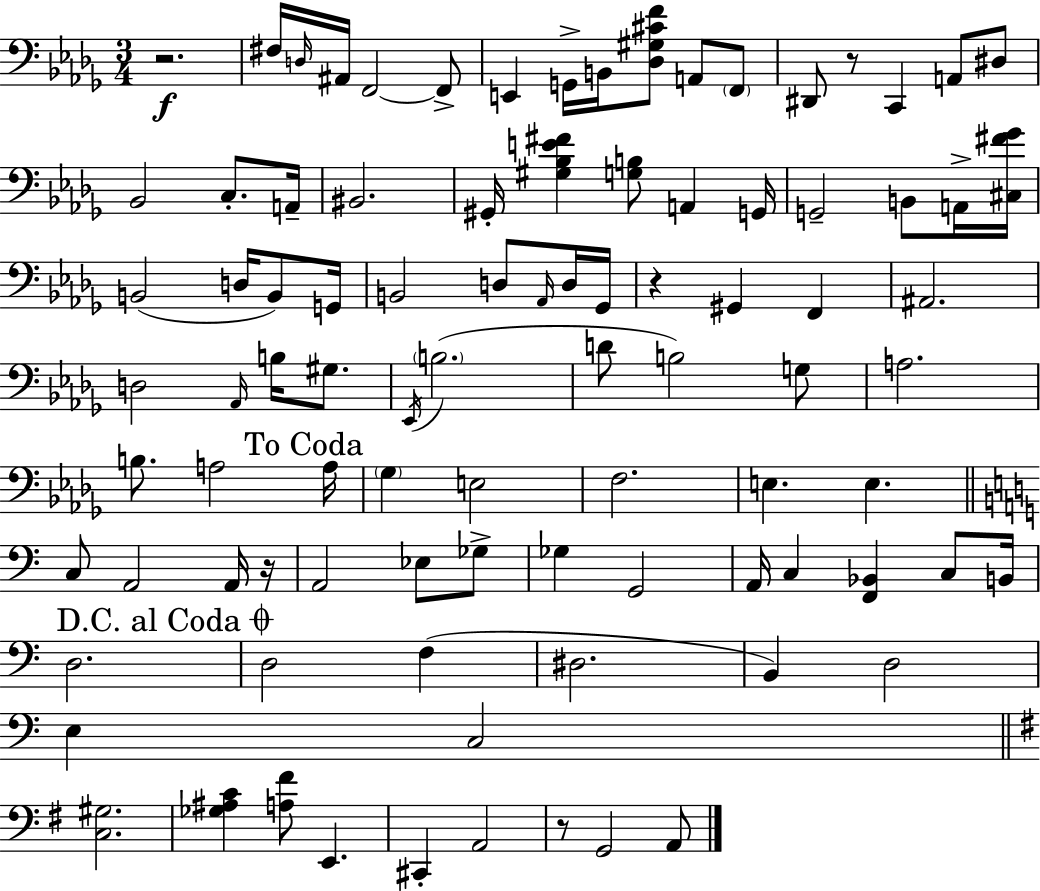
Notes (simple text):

R/h. F#3/s {D3/s} A#2/s F2/h F2/e E2/q G2/s B2/s [Db3,G#3,C#4,F4]/e A2/e F2/e D#2/e R/e C2/q A2/e D#3/e Bb2/h C3/e. A2/s B#2/h. G#2/s [G#3,Bb3,E4,F#4]/q [G3,B3]/e A2/q G2/s G2/h B2/e A2/s [C#3,F#4,Gb4]/s B2/h D3/s B2/e G2/s B2/h D3/e {Ab2/s} D3/s Gb2/s R/q G#2/q F2/q A#2/h. D3/h {Ab2/s} B3/s G#3/e. {Eb2/s} B3/h. D4/e B3/h G3/e A3/h. B3/e. A3/h A3/s Gb3/q E3/h F3/h. E3/q. E3/q. C3/e A2/h A2/s R/s A2/h Eb3/e Gb3/e Gb3/q G2/h A2/s C3/q [F2,Bb2]/q C3/e B2/s D3/h. D3/h F3/q D#3/h. B2/q D3/h E3/q C3/h [C3,G#3]/h. [Gb3,A#3,C4]/q [A3,F#4]/e E2/q. C#2/q A2/h R/e G2/h A2/e